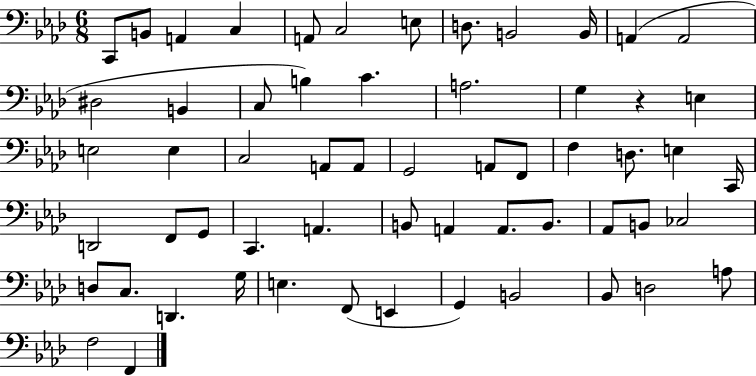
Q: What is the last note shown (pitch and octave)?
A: F2